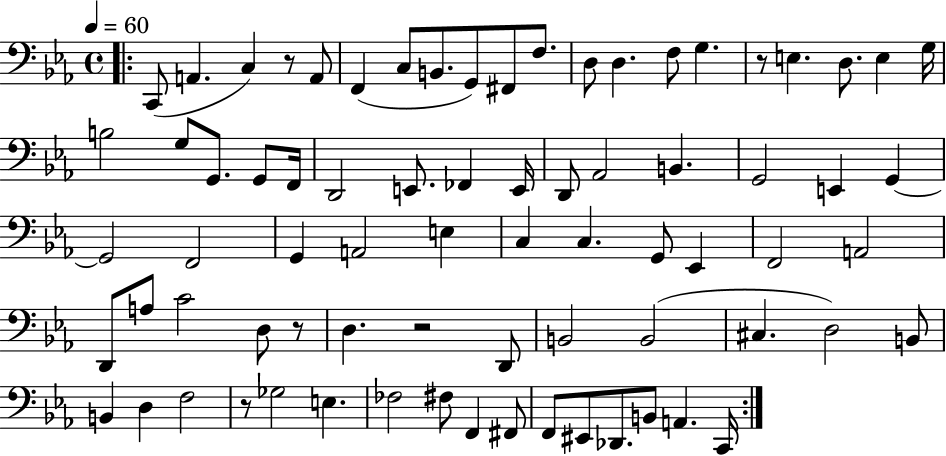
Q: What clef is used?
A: bass